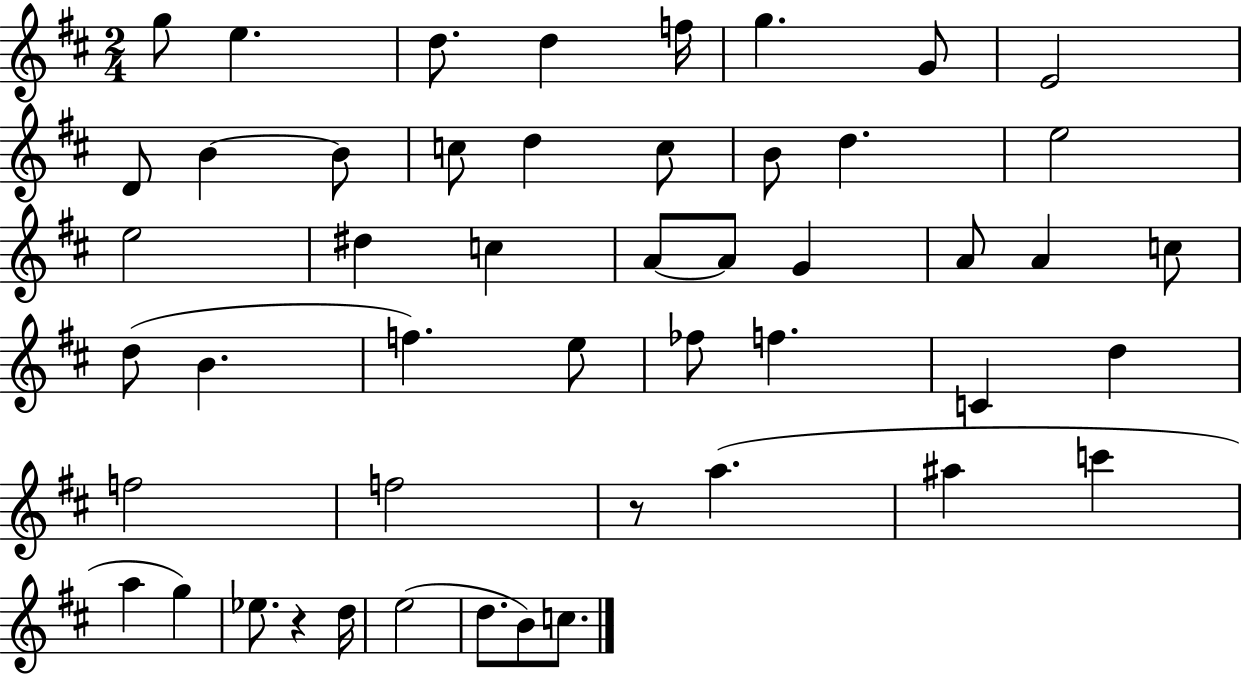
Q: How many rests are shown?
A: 2